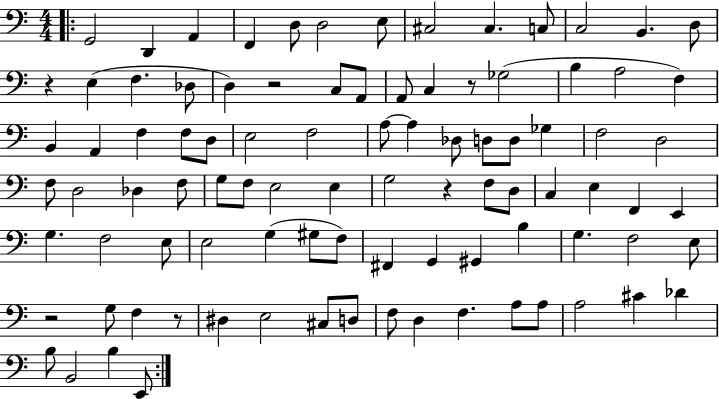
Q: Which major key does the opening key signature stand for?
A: C major